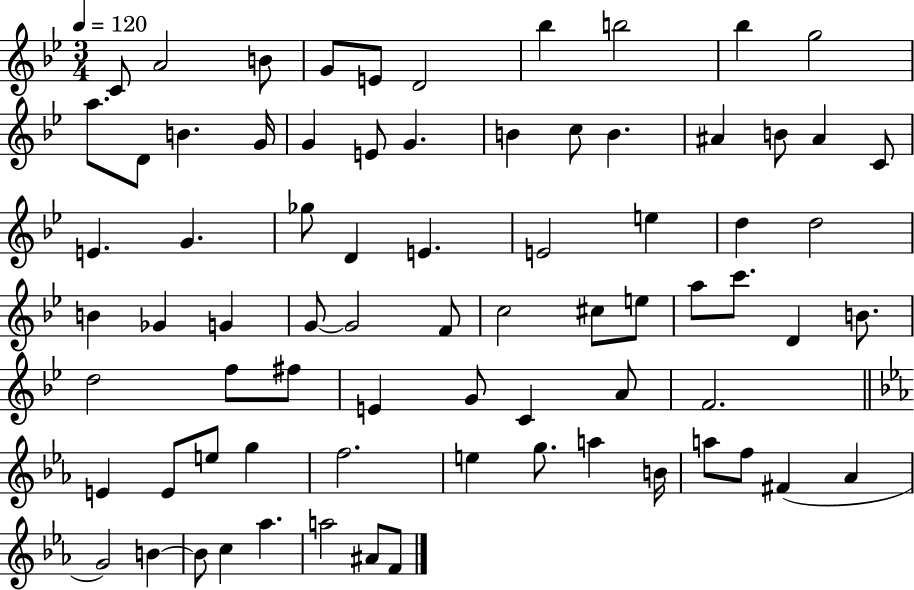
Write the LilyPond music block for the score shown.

{
  \clef treble
  \numericTimeSignature
  \time 3/4
  \key bes \major
  \tempo 4 = 120
  c'8 a'2 b'8 | g'8 e'8 d'2 | bes''4 b''2 | bes''4 g''2 | \break a''8. d'8 b'4. g'16 | g'4 e'8 g'4. | b'4 c''8 b'4. | ais'4 b'8 ais'4 c'8 | \break e'4. g'4. | ges''8 d'4 e'4. | e'2 e''4 | d''4 d''2 | \break b'4 ges'4 g'4 | g'8~ g'2 f'8 | c''2 cis''8 e''8 | a''8 c'''8. d'4 b'8. | \break d''2 f''8 fis''8 | e'4 g'8 c'4 a'8 | f'2. | \bar "||" \break \key c \minor e'4 e'8 e''8 g''4 | f''2. | e''4 g''8. a''4 b'16 | a''8 f''8 fis'4( aes'4 | \break g'2) b'4~ | b'8 c''4 aes''4. | a''2 ais'8 f'8 | \bar "|."
}